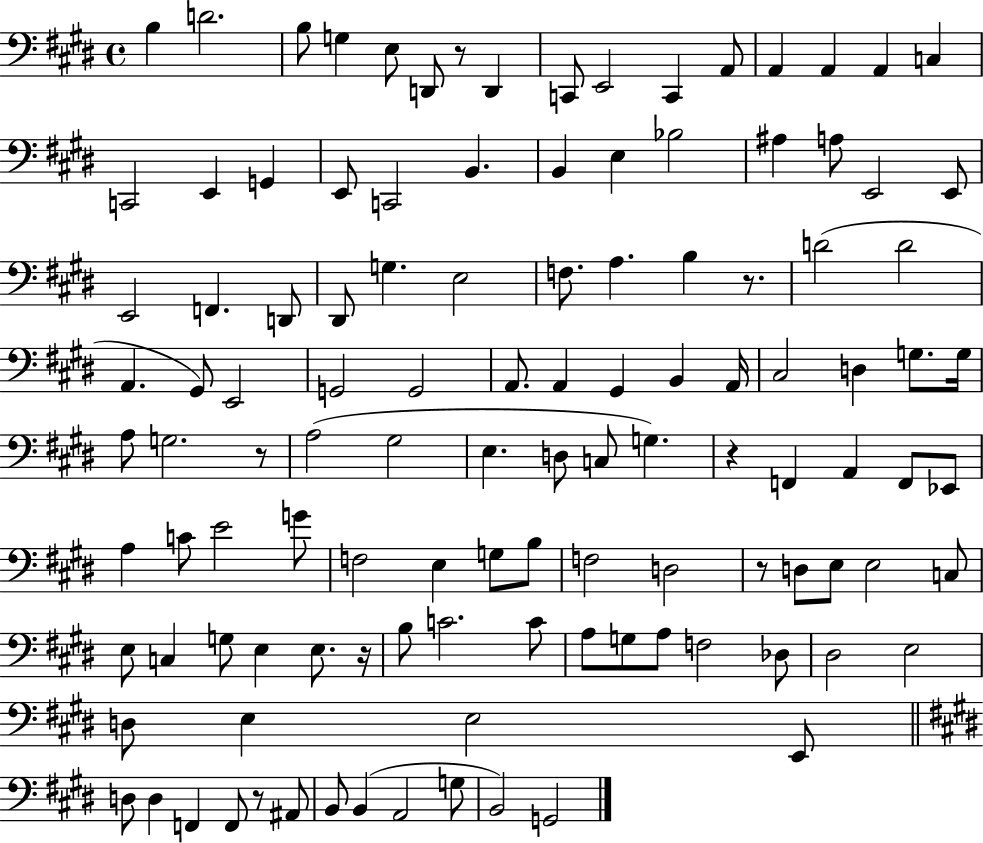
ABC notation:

X:1
T:
M:C
L:1/8
K:E clef=bass
B,2 =D6 | B, =G,2 E, =D,, z =D,,2 | =C,, E,,4 =C,,2 A,, | A,,2 A,,2 A,,2 =C,2 |
=C,,4 E,,2 =G,,2 | E,, =C,,4 B,,3 | B,,2 E,2 _B,4 | ^A,2 =A, E,,4 E,, |
E,,4 =F,,3 =D,, | D,, =G,3 E,4 | =F,3/2 A,3 B,2 z3/2 | (=D4 =D4 |
A,,3 G,,) E,,4 | =G,,4 =G,,4 | A,,3/2 A,,2 G,,2 B,,2 A,,/2 | C,4 =D,2 =G,3/2 =G,/2 |
A, =G,6 z | (A,4 G,4 | E,3 =D, =C, =G,3) | z2 =F,,2 A,,2 =F,, _E,, |
A,2 =C E4 =G | =F,4 E,2 =G, B, | =F,4 =D,4 | z =D, E, E,4 =C, |
E, =C,2 =G, E,2 E,3/2 z/2 | B, =C6 =C | A, =G, A, =F,4 _D, | D,4 E,4 |
=D, E,2 E,4 E,, ||
K:E clef=bass
=D, =D,2 =F,,2 =F,, z ^A,, | B,, (B,,2 A,,4 =G, | B,,4) =G,,4 |]